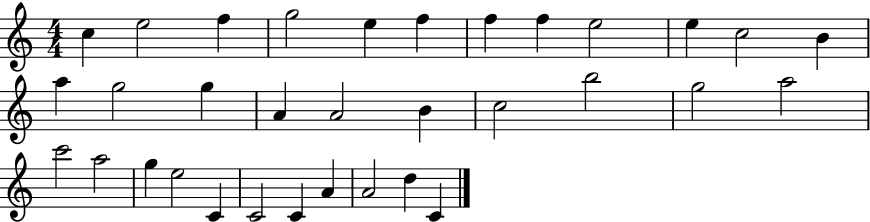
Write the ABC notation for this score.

X:1
T:
M:4/4
L:1/8
K:C
c2 e4 f2 | g4 e2 f2 | f2 f2 e4 | e2 c4 B2 |
a2 g4 g2 | A2 A4 B2 | c4 b4 | g4 a4 |
c'4 a4 | g2 e4 C2 | C4 C2 A2 | A4 d2 C2 |]